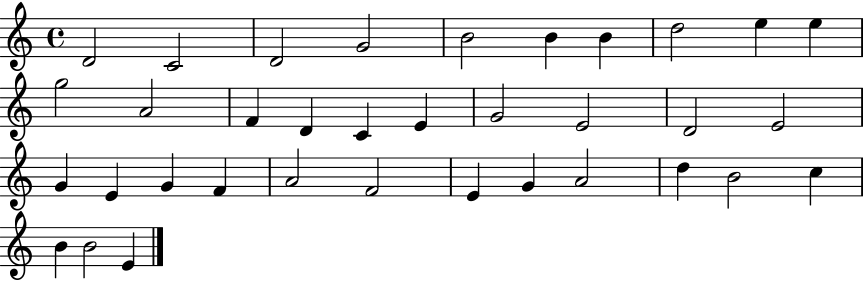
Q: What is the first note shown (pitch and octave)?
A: D4